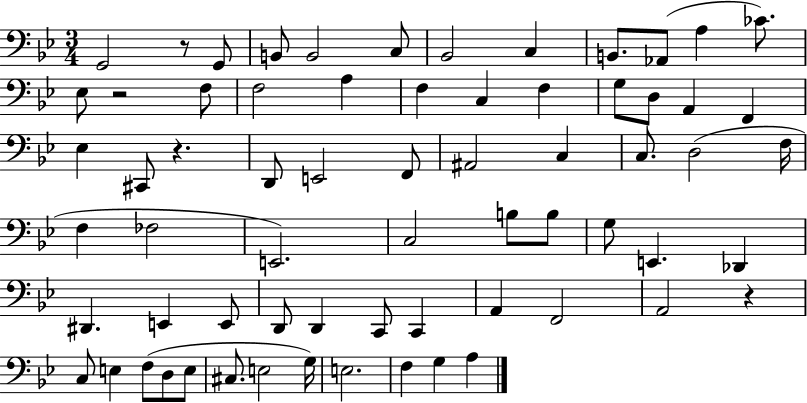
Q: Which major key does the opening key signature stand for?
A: Bb major